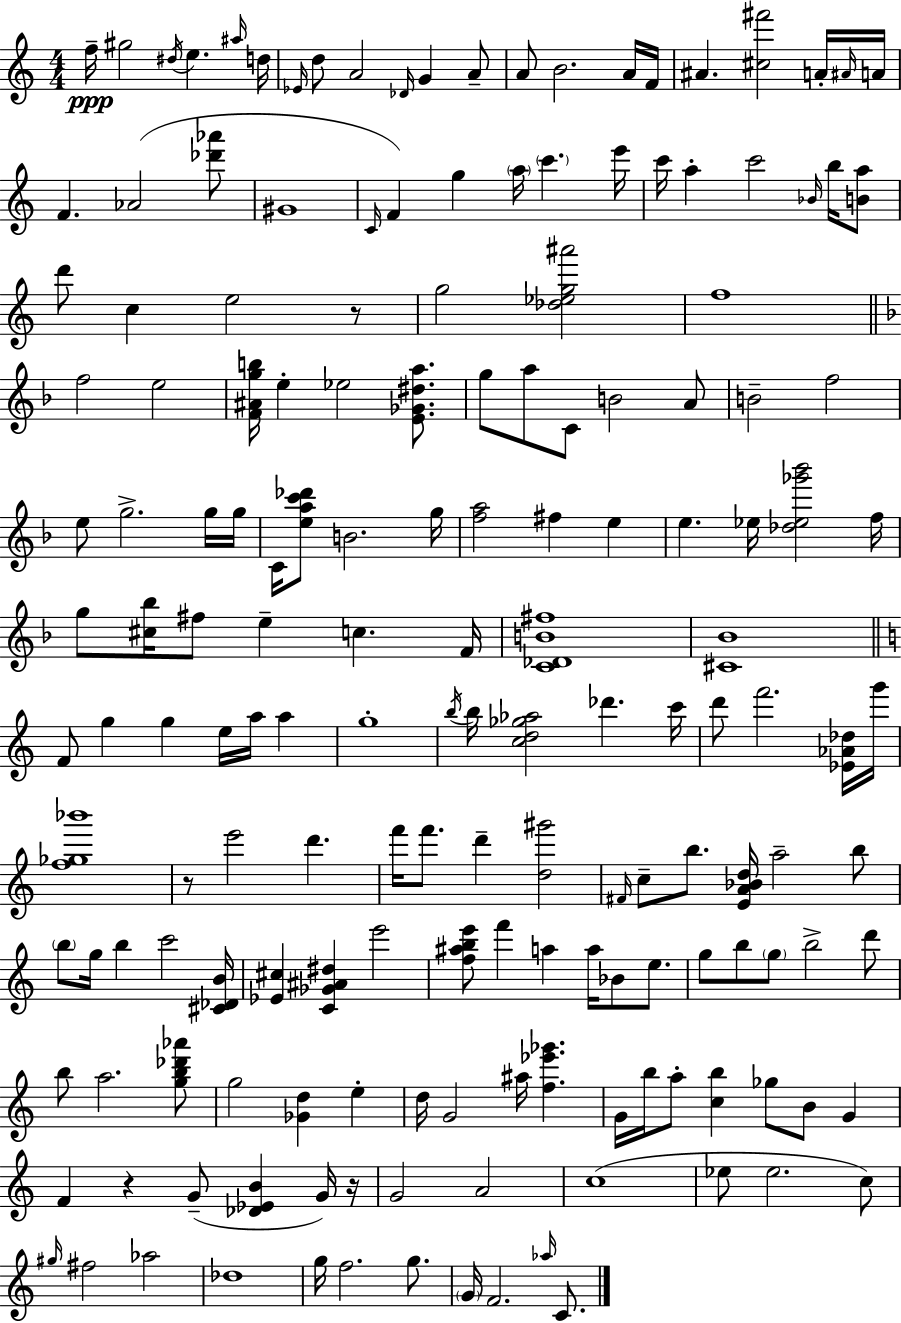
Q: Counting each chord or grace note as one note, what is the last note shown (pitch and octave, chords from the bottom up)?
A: C4